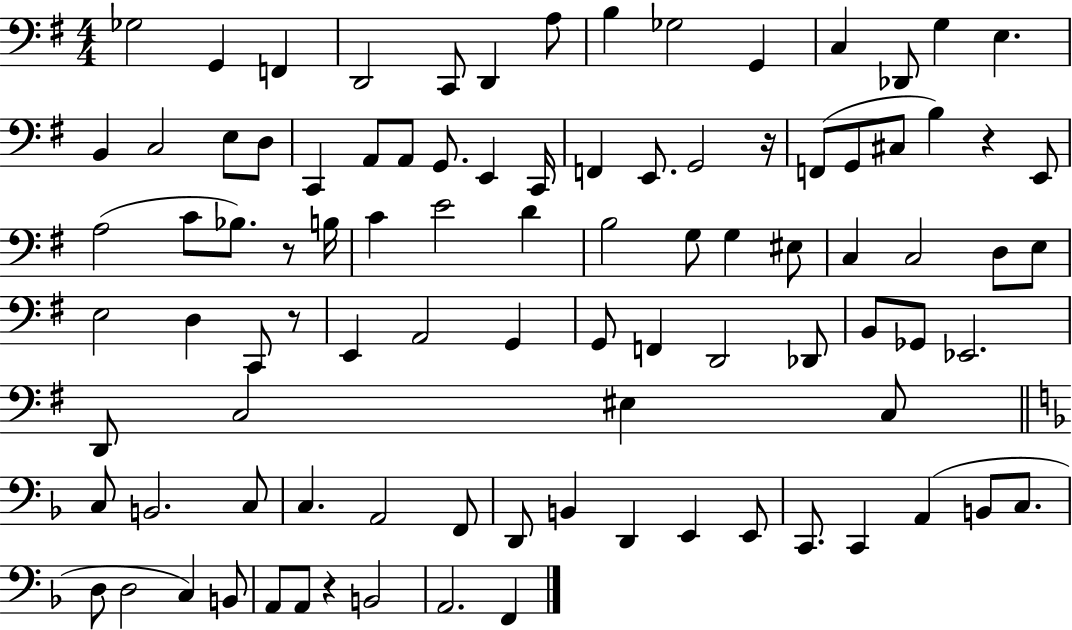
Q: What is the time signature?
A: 4/4